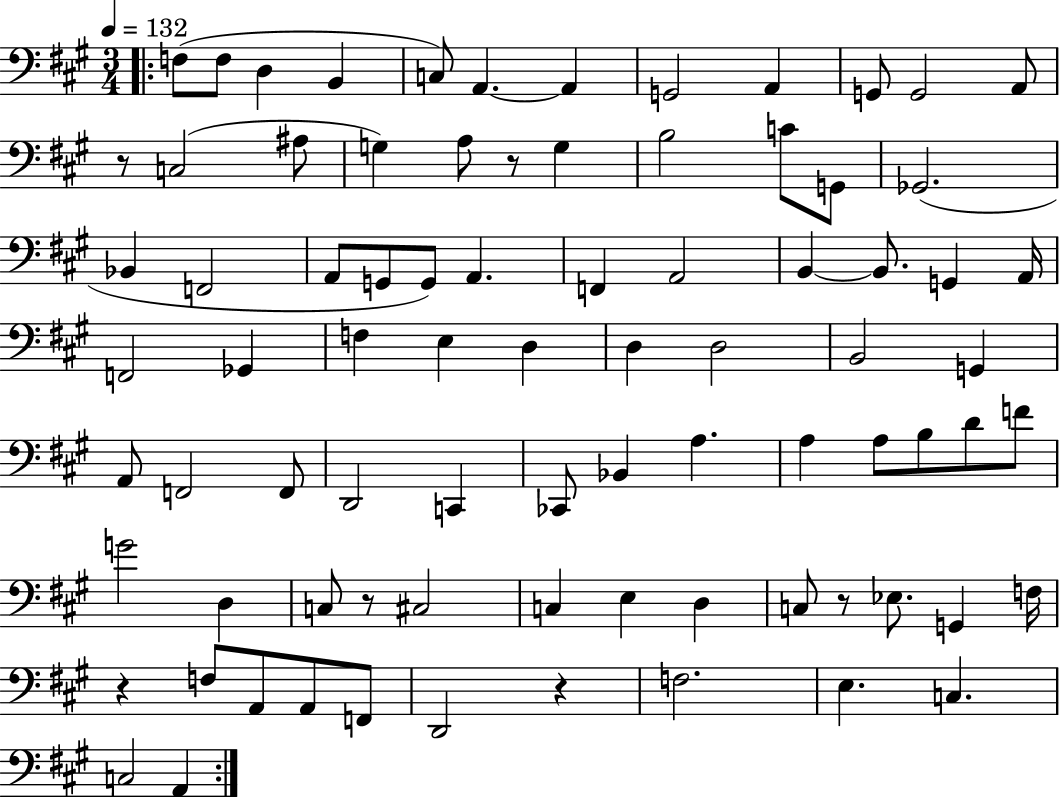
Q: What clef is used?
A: bass